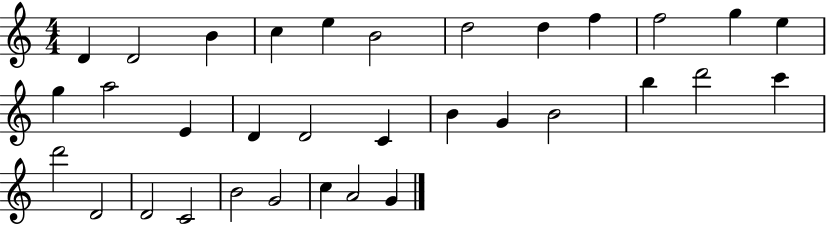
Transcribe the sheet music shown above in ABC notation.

X:1
T:
M:4/4
L:1/8
K:C
D2 D4 B2 | c2 e2 B4 | d4 d2 f2 | f4 g2 e2 |
g2 a4 E2 | D2 D4 C2 | B2 G2 B4 | b2 d'4 c'2 |
d'4 D4 | D4 C4 | B4 G4 | c2 A4 G2 |]